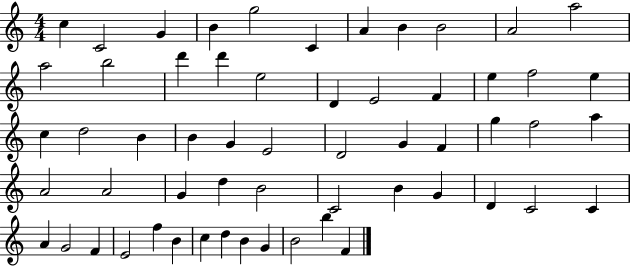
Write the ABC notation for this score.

X:1
T:
M:4/4
L:1/8
K:C
c2 C4 G2 | B2 g4 C2 | A2 B2 B4 | A4 a4 |
a4 b4 | d'2 d'2 e4 | D2 E4 F2 | e2 f4 e2 |
c2 d4 B2 | B2 G2 E4 | D4 G2 F2 | g2 f4 a2 |
A4 A4 | G2 d2 B4 | C4 B2 G2 | D2 C4 C2 |
A2 G4 F2 | E4 f2 B2 | c2 d2 B2 G2 | B4 b2 F2 |]